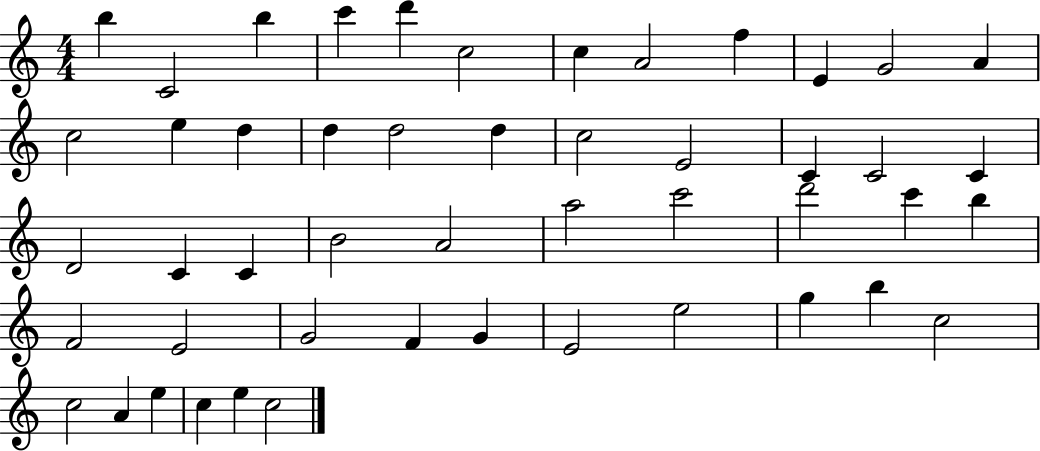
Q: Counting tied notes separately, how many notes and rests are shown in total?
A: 49